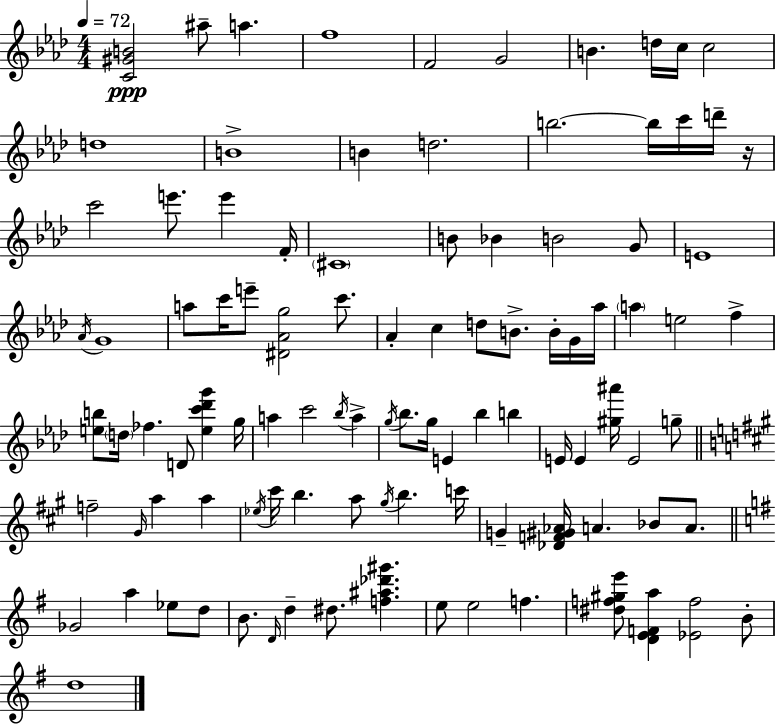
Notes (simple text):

[C4,G#4,B4]/h A#5/e A5/q. F5/w F4/h G4/h B4/q. D5/s C5/s C5/h D5/w B4/w B4/q D5/h. B5/h. B5/s C6/s D6/s R/s C6/h E6/e. E6/q F4/s C#4/w B4/e Bb4/q B4/h G4/e E4/w {Ab4/s} G4/w A5/e C6/s E6/e [D#4,Ab4,G5]/h C6/e. Ab4/q C5/q D5/e B4/e. B4/s G4/s Ab5/s A5/q E5/h F5/q [E5,B5]/e D5/s Fb5/q. D4/e [E5,C6,Db6,G6]/q G5/s A5/q C6/h {Bb5/s} A5/q {G5/s} Bb5/e. G5/s E4/q Bb5/q B5/q E4/s E4/q [G#5,A#6]/s E4/h G5/e F5/h {G#4/s} A5/q A5/q {Eb5/s} C#6/s B5/q. A5/e {G#5/s} B5/q. C6/s G4/q [Db4,F4,G#4,Ab4]/s A4/q. Bb4/e A4/e. Gb4/h A5/q Eb5/e D5/e B4/e. {D4/s} D5/q D#5/e. [F5,A#5,Db6,G#6]/q. E5/e E5/h F5/q. [D#5,F5,G#5,E6]/e [D4,E4,F4,A5]/q [Eb4,F5]/h B4/e D5/w